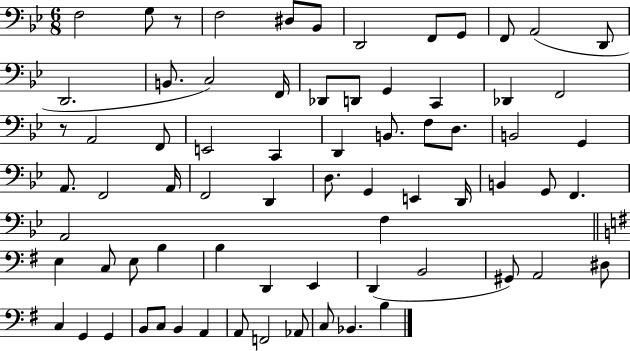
F3/h G3/e R/e F3/h D#3/e Bb2/e D2/h F2/e G2/e F2/e A2/h D2/e D2/h. B2/e. C3/h F2/s Db2/e D2/e G2/q C2/q Db2/q F2/h R/e A2/h F2/e E2/h C2/q D2/q B2/e. F3/e D3/e. B2/h G2/q A2/e. F2/h A2/s F2/h D2/q D3/e. G2/q E2/q D2/s B2/q G2/e F2/q. A2/h F3/q E3/q C3/e E3/e B3/q B3/q D2/q E2/q D2/q B2/h G#2/e A2/h D#3/e C3/q G2/q G2/q B2/e C3/e B2/q A2/q A2/e F2/h Ab2/e C3/e Bb2/q. B3/q